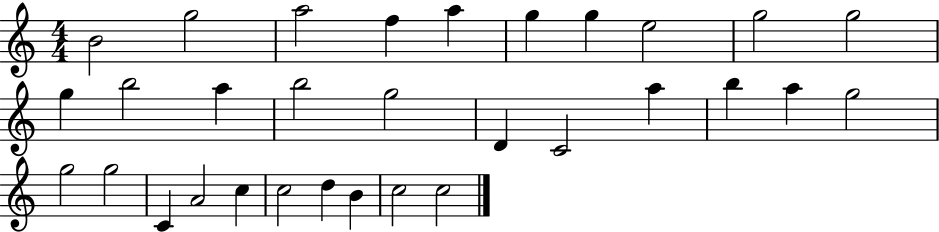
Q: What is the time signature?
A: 4/4